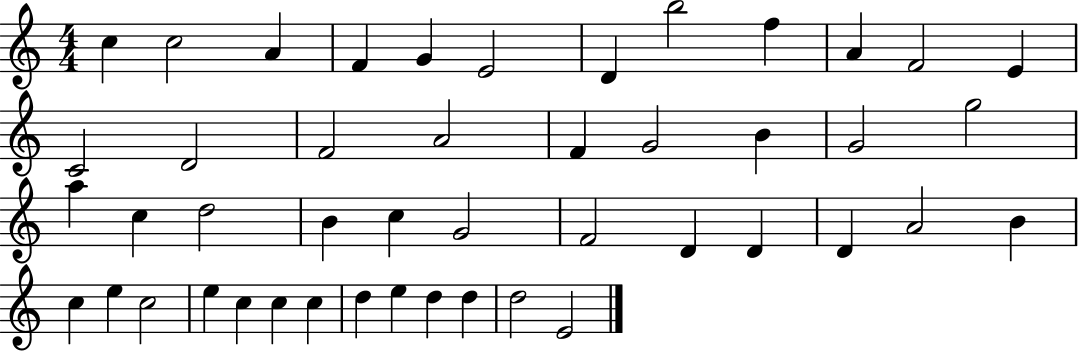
{
  \clef treble
  \numericTimeSignature
  \time 4/4
  \key c \major
  c''4 c''2 a'4 | f'4 g'4 e'2 | d'4 b''2 f''4 | a'4 f'2 e'4 | \break c'2 d'2 | f'2 a'2 | f'4 g'2 b'4 | g'2 g''2 | \break a''4 c''4 d''2 | b'4 c''4 g'2 | f'2 d'4 d'4 | d'4 a'2 b'4 | \break c''4 e''4 c''2 | e''4 c''4 c''4 c''4 | d''4 e''4 d''4 d''4 | d''2 e'2 | \break \bar "|."
}